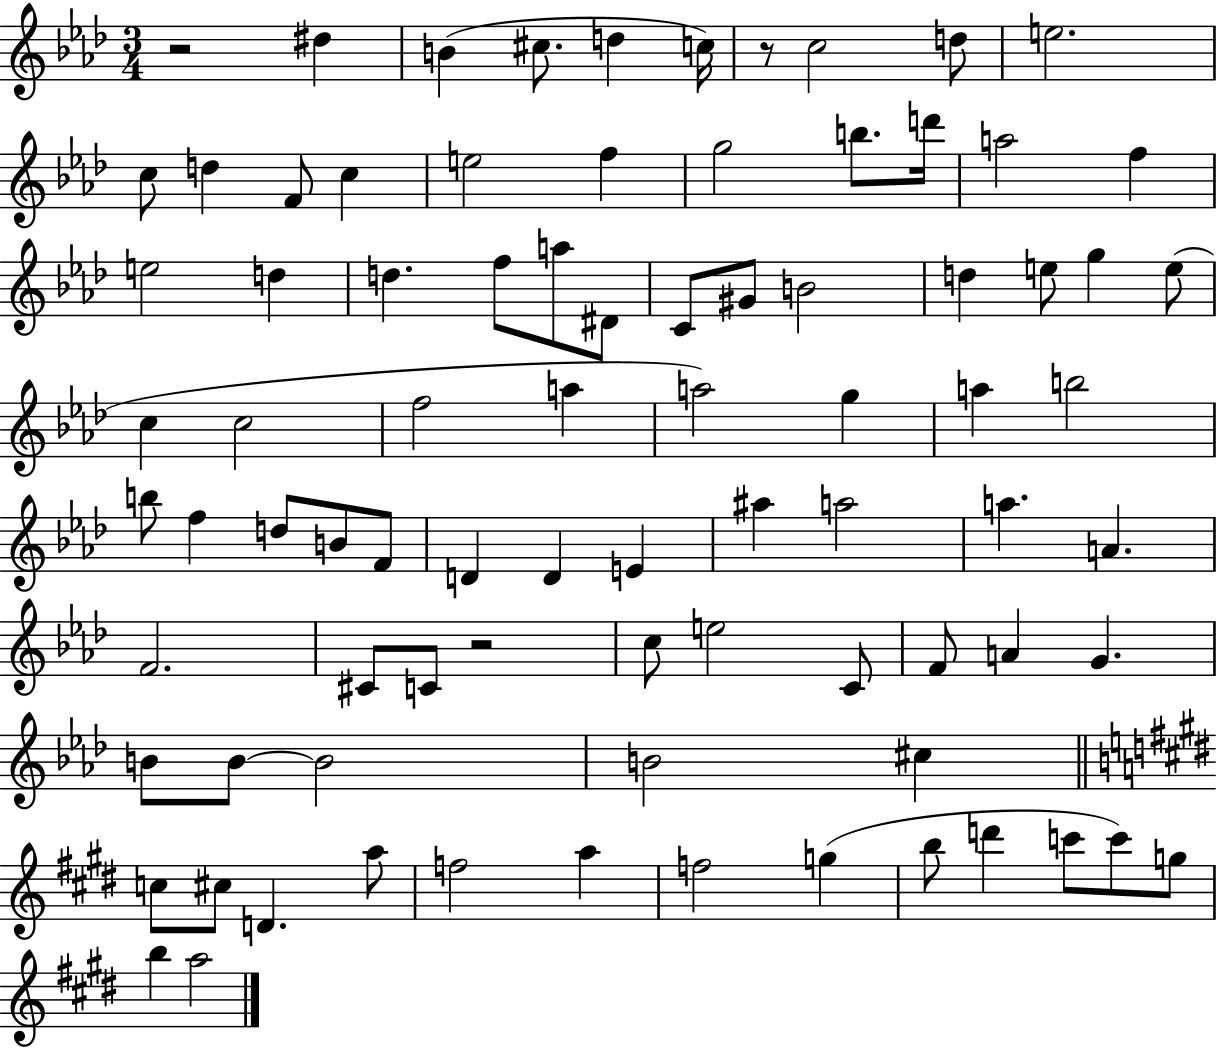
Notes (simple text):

R/h D#5/q B4/q C#5/e. D5/q C5/s R/e C5/h D5/e E5/h. C5/e D5/q F4/e C5/q E5/h F5/q G5/h B5/e. D6/s A5/h F5/q E5/h D5/q D5/q. F5/e A5/e D#4/e C4/e G#4/e B4/h D5/q E5/e G5/q E5/e C5/q C5/h F5/h A5/q A5/h G5/q A5/q B5/h B5/e F5/q D5/e B4/e F4/e D4/q D4/q E4/q A#5/q A5/h A5/q. A4/q. F4/h. C#4/e C4/e R/h C5/e E5/h C4/e F4/e A4/q G4/q. B4/e B4/e B4/h B4/h C#5/q C5/e C#5/e D4/q. A5/e F5/h A5/q F5/h G5/q B5/e D6/q C6/e C6/e G5/e B5/q A5/h